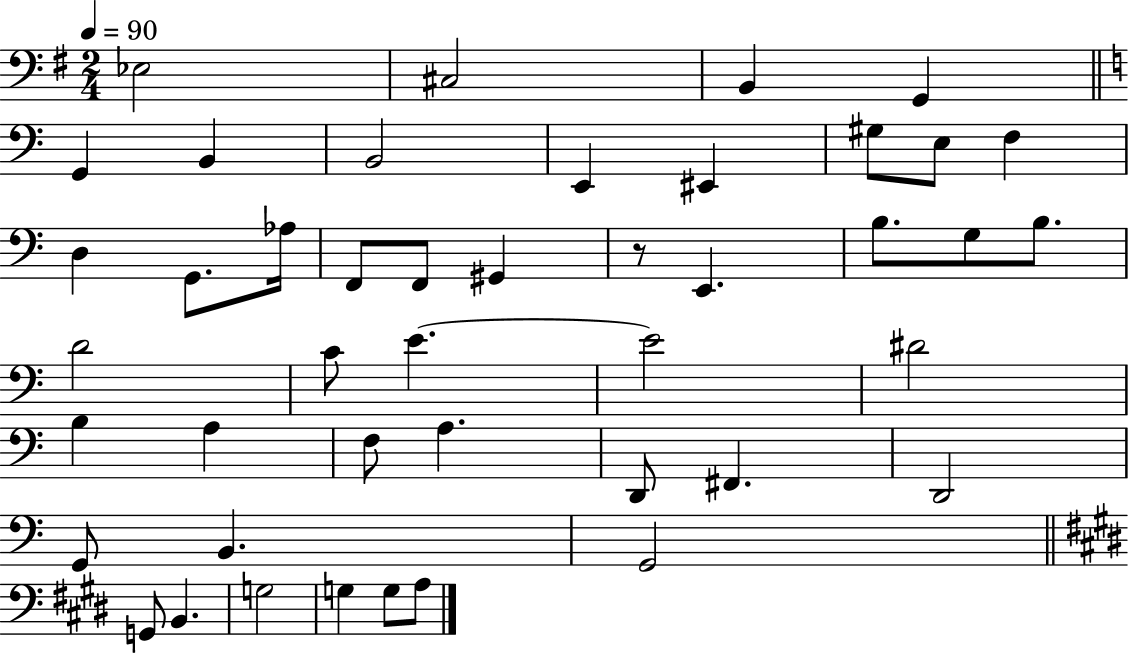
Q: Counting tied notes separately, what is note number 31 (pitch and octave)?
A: A3